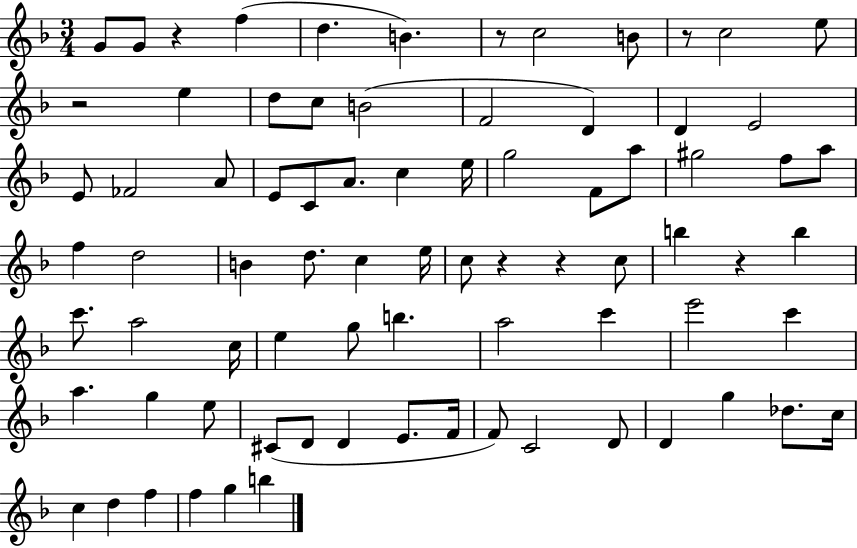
G4/e G4/e R/q F5/q D5/q. B4/q. R/e C5/h B4/e R/e C5/h E5/e R/h E5/q D5/e C5/e B4/h F4/h D4/q D4/q E4/h E4/e Fb4/h A4/e E4/e C4/e A4/e. C5/q E5/s G5/h F4/e A5/e G#5/h F5/e A5/e F5/q D5/h B4/q D5/e. C5/q E5/s C5/e R/q R/q C5/e B5/q R/q B5/q C6/e. A5/h C5/s E5/q G5/e B5/q. A5/h C6/q E6/h C6/q A5/q. G5/q E5/e C#4/e D4/e D4/q E4/e. F4/s F4/e C4/h D4/e D4/q G5/q Db5/e. C5/s C5/q D5/q F5/q F5/q G5/q B5/q